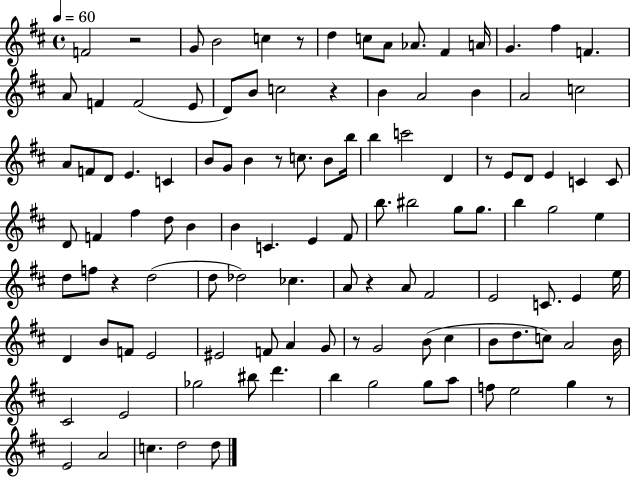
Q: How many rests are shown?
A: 9